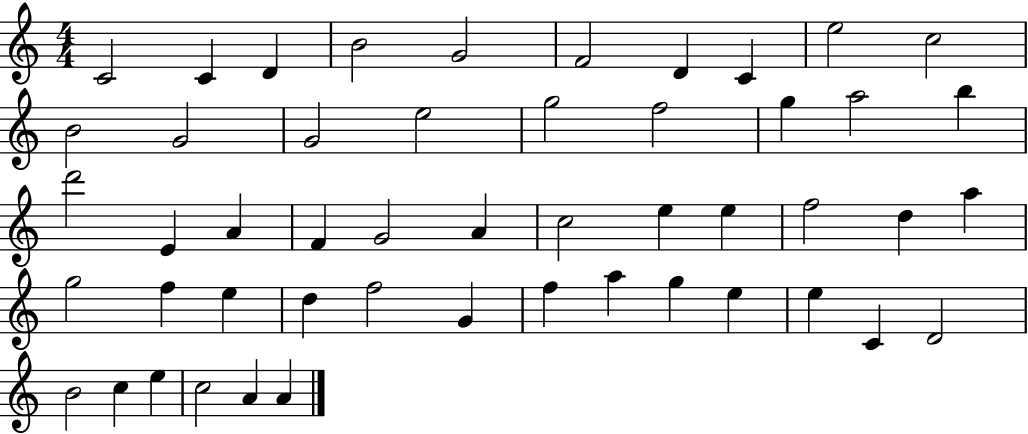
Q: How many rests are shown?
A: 0